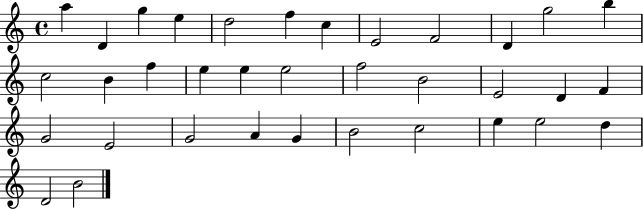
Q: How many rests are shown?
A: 0